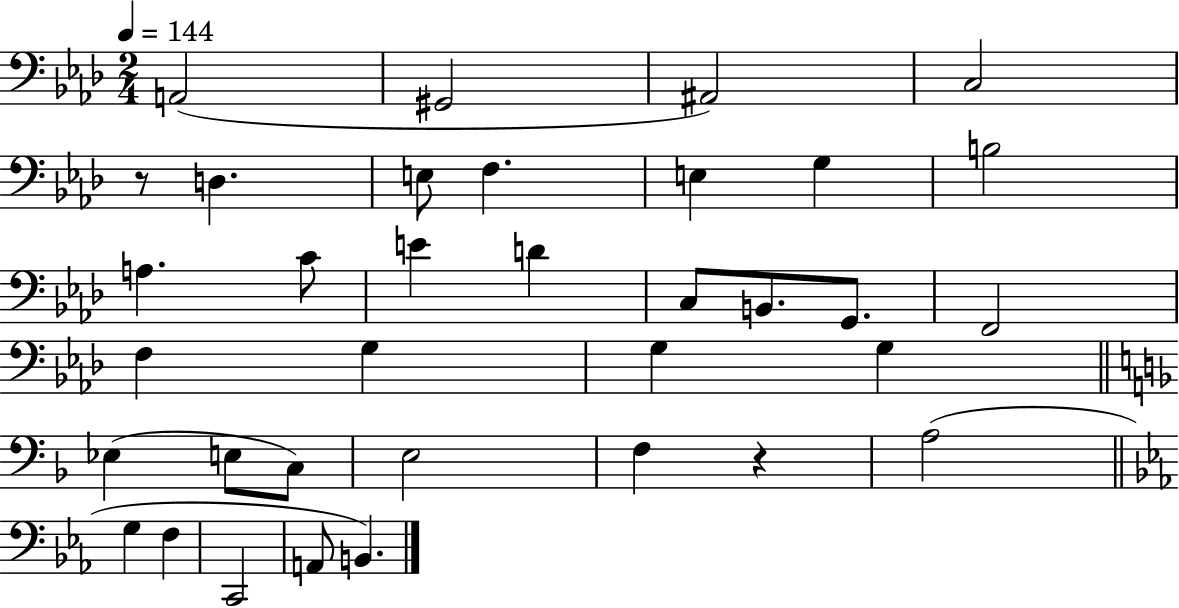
A2/h G#2/h A#2/h C3/h R/e D3/q. E3/e F3/q. E3/q G3/q B3/h A3/q. C4/e E4/q D4/q C3/e B2/e. G2/e. F2/h F3/q G3/q G3/q G3/q Eb3/q E3/e C3/e E3/h F3/q R/q A3/h G3/q F3/q C2/h A2/e B2/q.